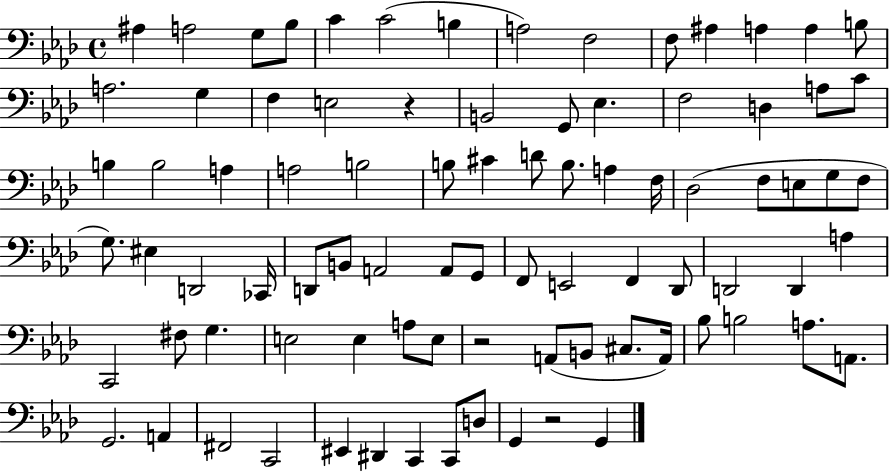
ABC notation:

X:1
T:
M:C
L:1/8
K:Ab clef=bass
^A,2 =A,4 G, B, | C2 (C4 =B,2 | =A,4) F,4 | F, ^A,2 =A,2 =A,2 =B, |
=A,6 G,2 | F,2 =E,4 z2 | =B,,4 G,, E,3 | F,4 =D,2 =A, C |
=B,2 =B,4 =A,2 | =A,4 =B,4 | =B, ^C2 =D =B,3/2 =A,2 F,/2 | (D,4 F, =E, G, F, |
G,3/2) ^E,2 =D,,4 _C,,/2 | =D,, =B,, =A,,4 =A,, G,, | F,, =E,,4 F,,2 D,, | =D,,4 =D,,2 =A,2 |
C,,4 ^F, G,3 | =E,4 =E,2 =A, =E, | z4 (=A,, =B,, ^C,3/2 =A,,/2) | B, =B,4 =A,3/2 =A,,3/2 |
G,,6 =A,,2 | ^F,,4 C,,4 | ^E,,2 ^D,,2 C,,2 C,, =D, | G,,2 z4 G,,2 |]